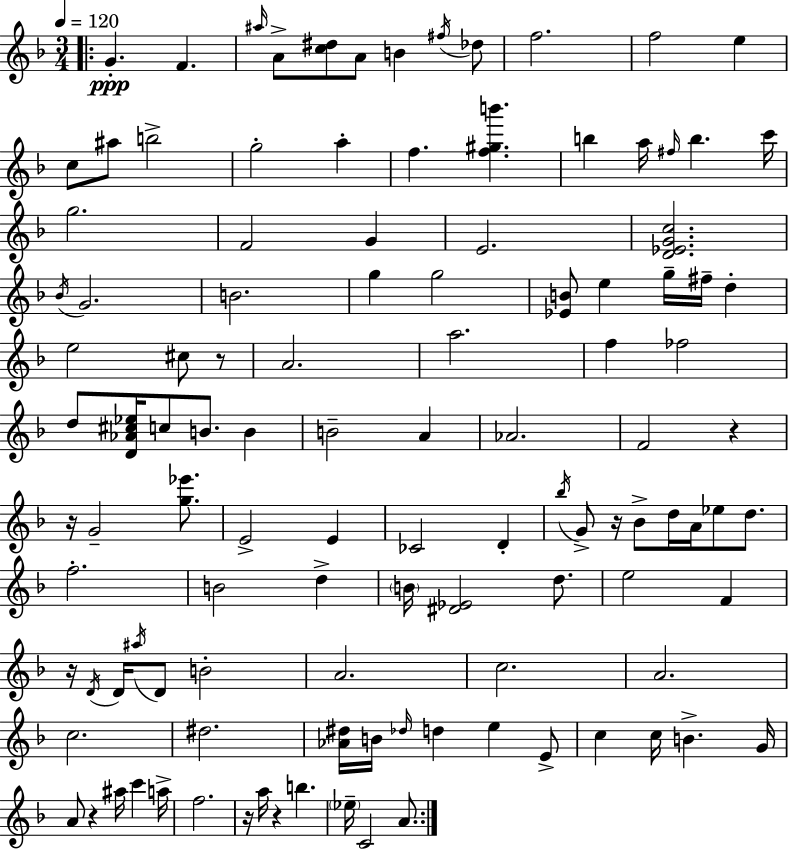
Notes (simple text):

G4/q. F4/q. {A#5/s} A4/e [C5,D#5]/e A4/e B4/q {F#5/s} Db5/e F5/h. F5/h E5/q C5/e A#5/e B5/h G5/h A5/q F5/q. [F5,G#5,B6]/q. B5/q A5/s {F#5/s} B5/q. C6/s G5/h. F4/h G4/q E4/h. [D4,Eb4,G4,C5]/h. {Bb4/s} G4/h. B4/h. G5/q G5/h [Eb4,B4]/e E5/q G5/s F#5/s D5/q E5/h C#5/e R/e A4/h. A5/h. F5/q Fb5/h D5/e [D4,Ab4,C#5,Eb5]/s C5/e B4/e. B4/q B4/h A4/q Ab4/h. F4/h R/q R/s G4/h [G5,Eb6]/e. E4/h E4/q Cb4/h D4/q {Bb5/s} G4/e R/s Bb4/e D5/s A4/s Eb5/e D5/e. F5/h. B4/h D5/q B4/s [D#4,Eb4]/h D5/e. E5/h F4/q R/s {D4/s} D4/s {A#5/s} D4/e B4/h A4/h. C5/h. A4/h. C5/h. D#5/h. [Ab4,D#5]/s B4/s {Db5/s} D5/q E5/q E4/e C5/q C5/s B4/q. G4/s A4/e R/q A#5/s C6/q A5/s F5/h. R/s A5/s R/q B5/q. Eb5/s C4/h A4/e.